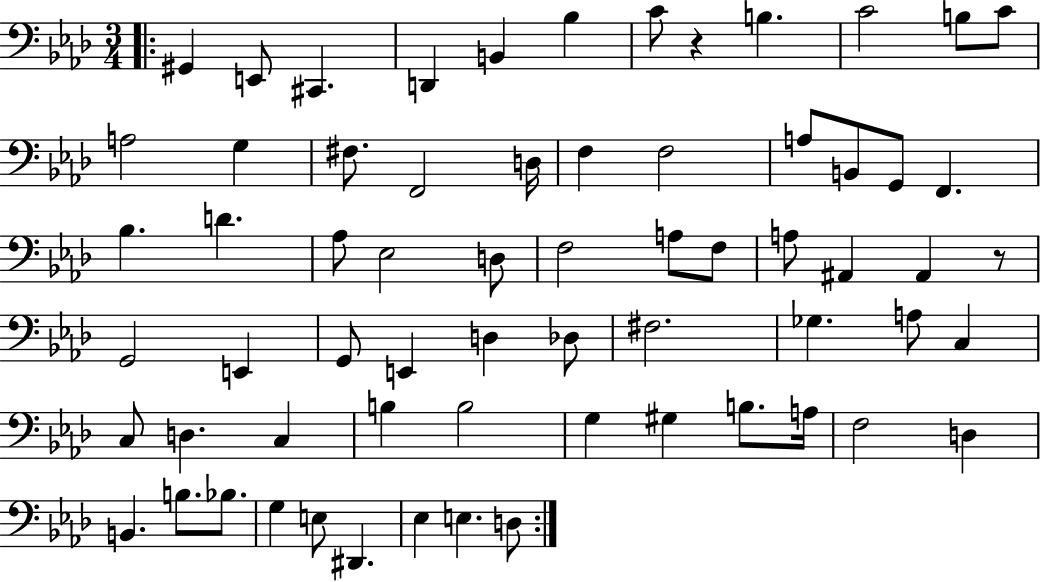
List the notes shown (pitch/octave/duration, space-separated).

G#2/q E2/e C#2/q. D2/q B2/q Bb3/q C4/e R/q B3/q. C4/h B3/e C4/e A3/h G3/q F#3/e. F2/h D3/s F3/q F3/h A3/e B2/e G2/e F2/q. Bb3/q. D4/q. Ab3/e Eb3/h D3/e F3/h A3/e F3/e A3/e A#2/q A#2/q R/e G2/h E2/q G2/e E2/q D3/q Db3/e F#3/h. Gb3/q. A3/e C3/q C3/e D3/q. C3/q B3/q B3/h G3/q G#3/q B3/e. A3/s F3/h D3/q B2/q. B3/e. Bb3/e. G3/q E3/e D#2/q. Eb3/q E3/q. D3/e